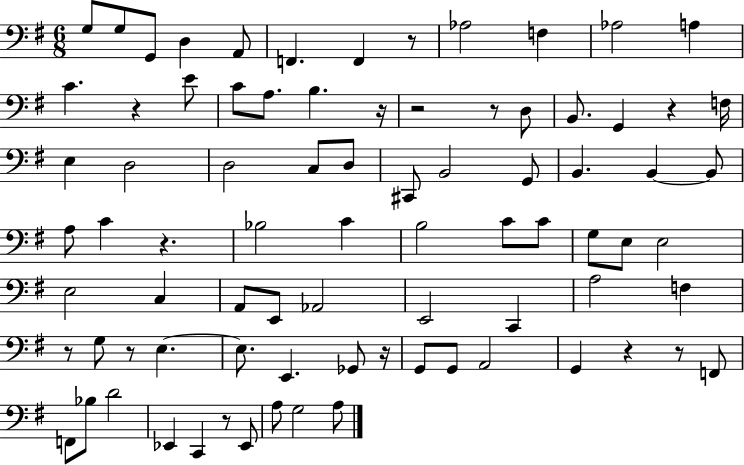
{
  \clef bass
  \numericTimeSignature
  \time 6/8
  \key g \major
  g8 g8 g,8 d4 a,8 | f,4. f,4 r8 | aes2 f4 | aes2 a4 | \break c'4. r4 e'8 | c'8 a8. b4. r16 | r2 r8 d8 | b,8. g,4 r4 f16 | \break e4 d2 | d2 c8 d8 | cis,8 b,2 g,8 | b,4. b,4~ b,8 | \break a8 c'4 r4. | bes2 c'4 | b2 c'8 c'8 | g8 e8 e2 | \break e2 c4 | a,8 e,8 aes,2 | e,2 c,4 | a2 f4 | \break r8 g8 r8 e4.~ | e8. e,4. ges,8 r16 | g,8 g,8 a,2 | g,4 r4 r8 f,8 | \break f,8 bes8 d'2 | ees,4 c,4 r8 ees,8 | a8 g2 a8 | \bar "|."
}